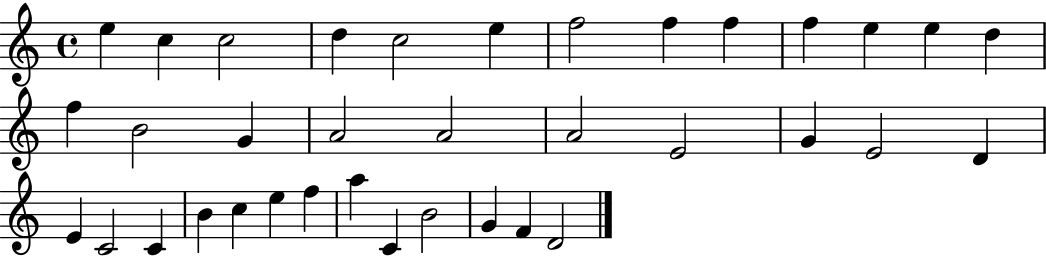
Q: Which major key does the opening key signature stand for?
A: C major